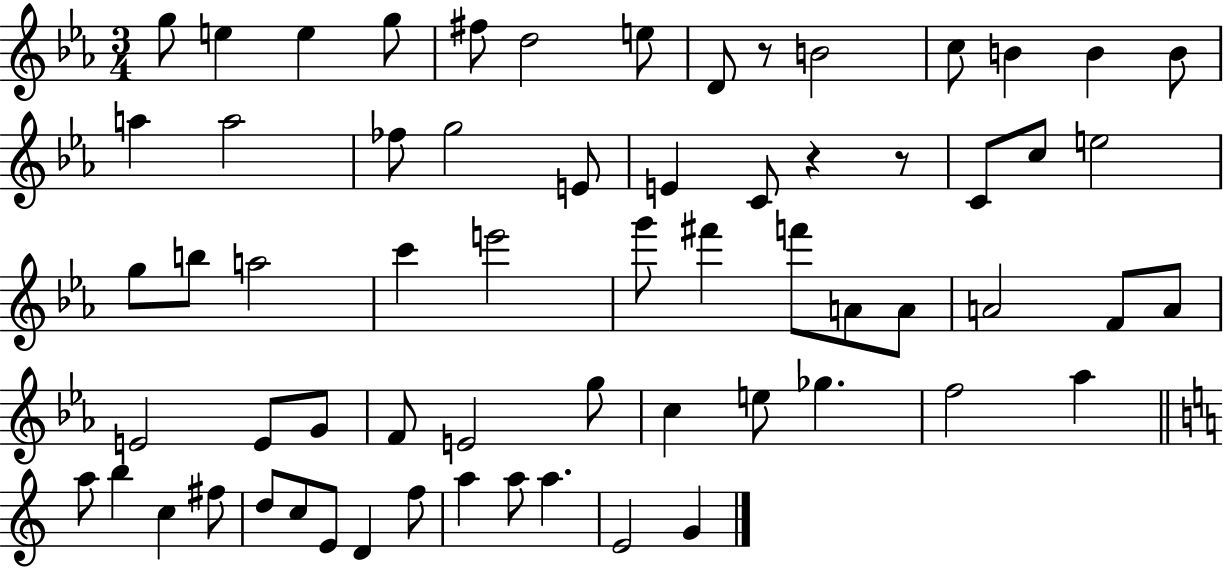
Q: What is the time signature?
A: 3/4